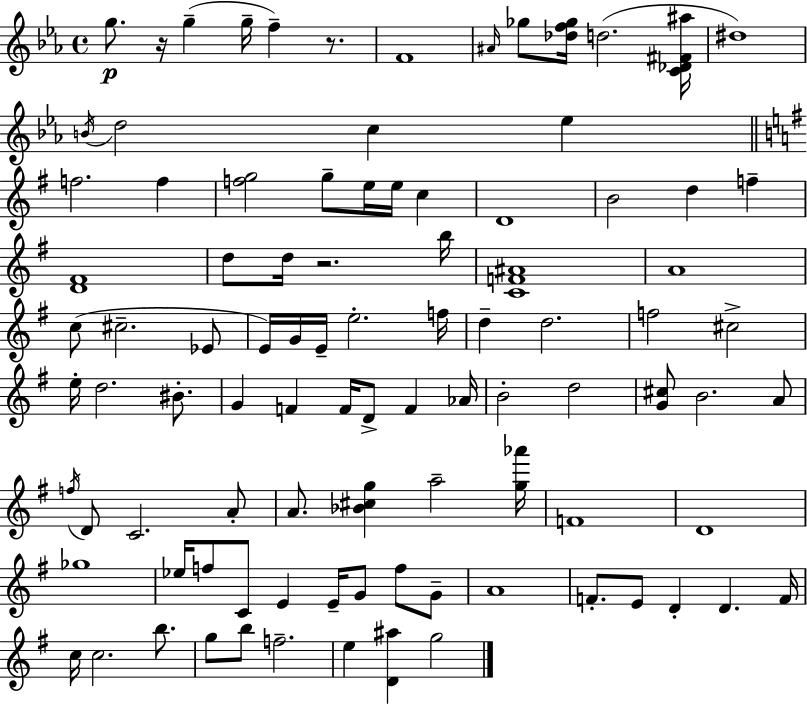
G5/e. R/s G5/q G5/s F5/q R/e. F4/w {A#4/s} Gb5/e [Db5,F5,Gb5]/s D5/h. [C4,Db4,F#4,A#5]/s D#5/w {B4/s} D5/h C5/q Eb5/q F5/h. F5/q [F5,G5]/h G5/e E5/s E5/s C5/q D4/w B4/h D5/q F5/q [D4,F#4]/w D5/e D5/s R/h. B5/s [C4,F4,A#4]/w A4/w C5/e C#5/h. Eb4/e E4/s G4/s E4/s E5/h. F5/s D5/q D5/h. F5/h C#5/h E5/s D5/h. B#4/e. G4/q F4/q F4/s D4/e F4/q Ab4/s B4/h D5/h [G4,C#5]/e B4/h. A4/e {F5/s} D4/e C4/h. A4/e A4/e. [Bb4,C#5,G5]/q A5/h [G5,Ab6]/s F4/w D4/w Gb5/w Eb5/s F5/e C4/e E4/q E4/s G4/e F5/e G4/e A4/w F4/e. E4/e D4/q D4/q. F4/s C5/s C5/h. B5/e. G5/e B5/e F5/h. E5/q [D4,A#5]/q G5/h